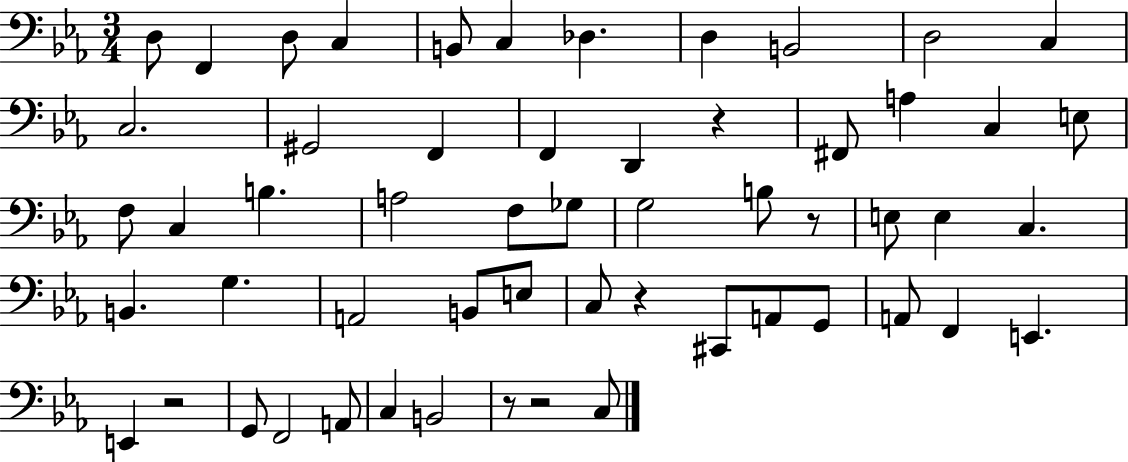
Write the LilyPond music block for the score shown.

{
  \clef bass
  \numericTimeSignature
  \time 3/4
  \key ees \major
  d8 f,4 d8 c4 | b,8 c4 des4. | d4 b,2 | d2 c4 | \break c2. | gis,2 f,4 | f,4 d,4 r4 | fis,8 a4 c4 e8 | \break f8 c4 b4. | a2 f8 ges8 | g2 b8 r8 | e8 e4 c4. | \break b,4. g4. | a,2 b,8 e8 | c8 r4 cis,8 a,8 g,8 | a,8 f,4 e,4. | \break e,4 r2 | g,8 f,2 a,8 | c4 b,2 | r8 r2 c8 | \break \bar "|."
}